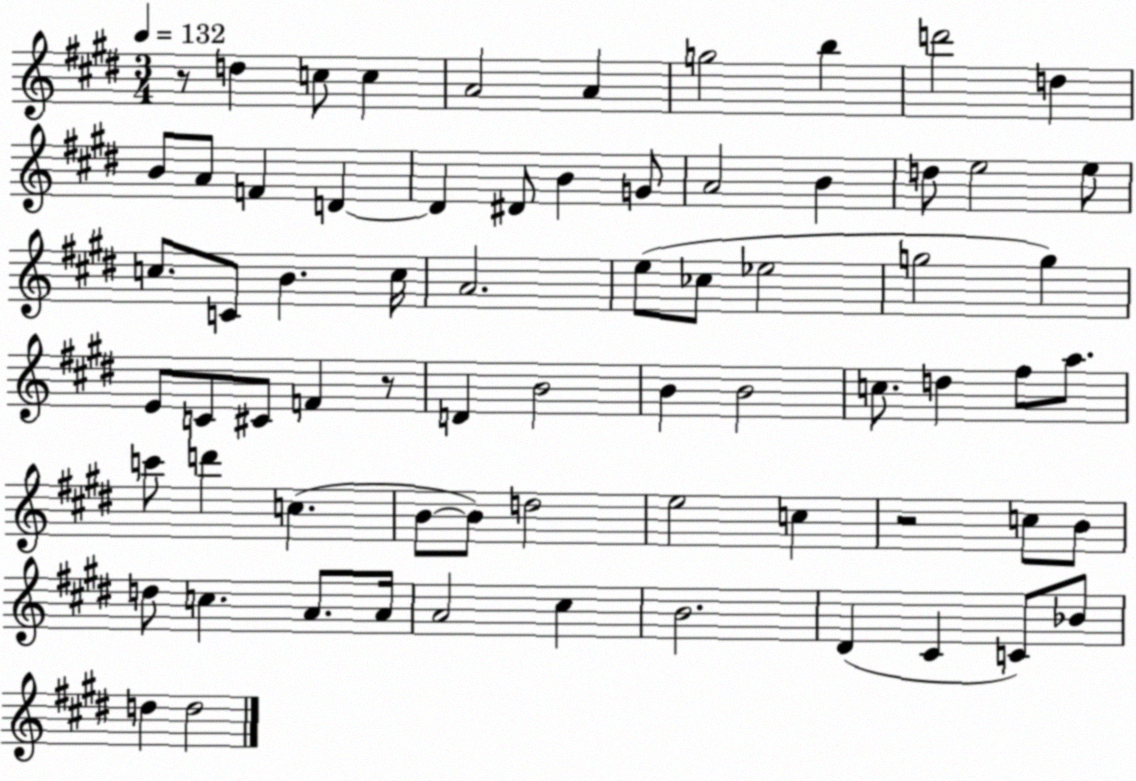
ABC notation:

X:1
T:
M:3/4
L:1/8
Q:1/4=132
K:E
z =d2 =c =c2 | A4 A2 | =g4 b2 | =d'4 =d2 |
B A =F2 =D2- | =D2 ^D B2 =G | A4 B2 | =d e4 e |
=c3/2 =C B3 =c/2 | A6 | (e _c _e4 | =g4 =g2) |
E =C ^C =F2 z | =D2 B4 | B2 B4 | =c3/2 =d2 f a3/2 |
=c' =d'2 (=c3 | B- B) =d4 | e4 =c2 | z4 =c B |
=d =c3 A3/2 A/2 | A4 c2 | B6 | (D2 C2 =C) _B |
=d2 =d4 |]